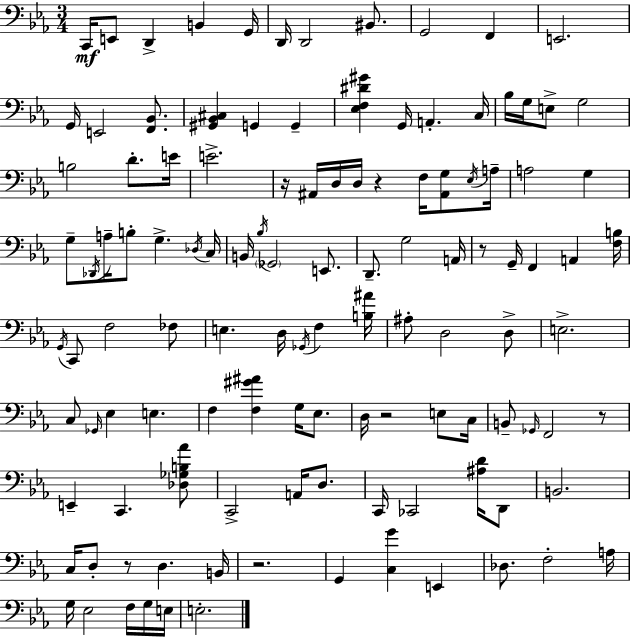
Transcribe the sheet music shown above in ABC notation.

X:1
T:
M:3/4
L:1/8
K:Cm clef=bass
!mf!C,,/2 =E,, !accent!D,,2 =B,,2 G,,/2 | D,,/2 D,,4 ^B,,3/2 | G,,4 F,,2 | =E,,6 |
G,,/2 =E,,4 [F,,B,,]3/2 | [^G,,B,,^C,]2 =G,,2 !tenuto!=G,,2 | [E,F,^D^G]2 =G,,/2 .=A,,3 C,/2 | B,/2 G,/2 !accent!=E, G,4 |
=B,4 .D3/2 =E/2 | !accent!=E6 | z/2 ^A,,/2 D,/2 D,/2 z2 F,/2 [^A,,G,] {/E,/2} !tenuto!=A,/2 | =A,4 G,2 |
!tenuto!G, {/_D,,/2} !tenuto!=A,/2 .=B, !accent!G,3 {/_D,/2} C,/2 | =B,,/2 {/_B,/2} _G,,4 =E,,3/2 | !tenuto!D,,3/2 G,4 =A,,/2 | z !tenuto!G,,/2 F,,2 =A,,2 [F,=B,]/2 |
{/G,,/2} C,, F,4 _F, | =E,3 D,/2 {/_G,,/2} F,2 [=B,^A]/2 | .^A, D,4 !accent!D, | !accent!=E,6 |
C, {_G,,/2} E,2 =E,3 | F,2 [F,^G^A]2 =G,/2 E,3/2 | D,/2 z4 =E, C,/2 | !tenuto!=B,, {_G,,/2} F,,4 z |
!tenuto!=E,,2 C,,3 [_D,_G,=B,A] | !accent!C,,4 =A,,/2 D,3/2 | C,,/2 _C,,4 [^A,D]/2 D,, | =B,,6 |
C,/2 .D, z D,3 =B,,/2 | z6 | G,,2 [C,G]2 =E,,2 | _D,3/2 .F,4 =A,/2 |
G,/2 E,4 F,/2 G,/2 =E,/2 | .=E,6 |]